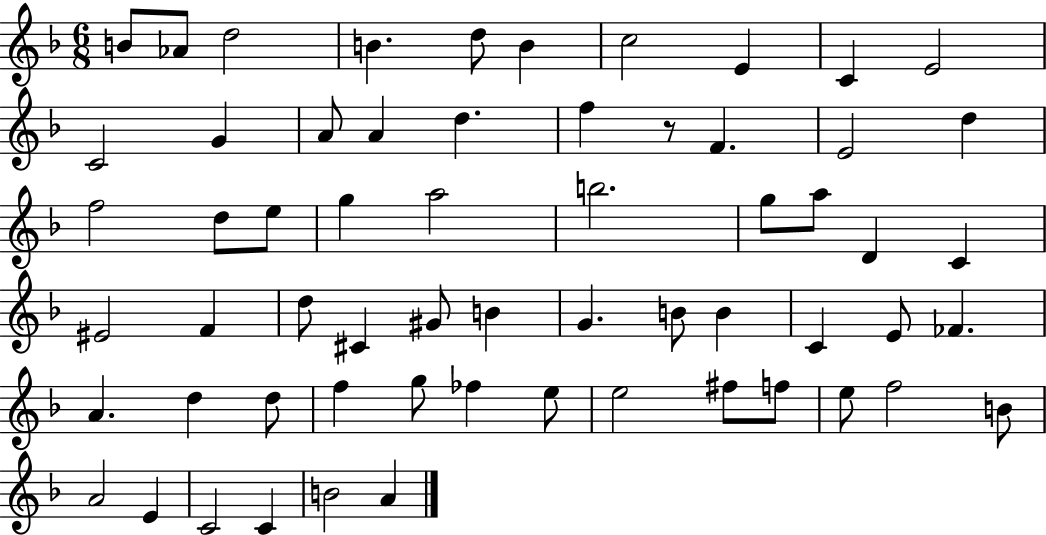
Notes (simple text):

B4/e Ab4/e D5/h B4/q. D5/e B4/q C5/h E4/q C4/q E4/h C4/h G4/q A4/e A4/q D5/q. F5/q R/e F4/q. E4/h D5/q F5/h D5/e E5/e G5/q A5/h B5/h. G5/e A5/e D4/q C4/q E#4/h F4/q D5/e C#4/q G#4/e B4/q G4/q. B4/e B4/q C4/q E4/e Fb4/q. A4/q. D5/q D5/e F5/q G5/e Fb5/q E5/e E5/h F#5/e F5/e E5/e F5/h B4/e A4/h E4/q C4/h C4/q B4/h A4/q